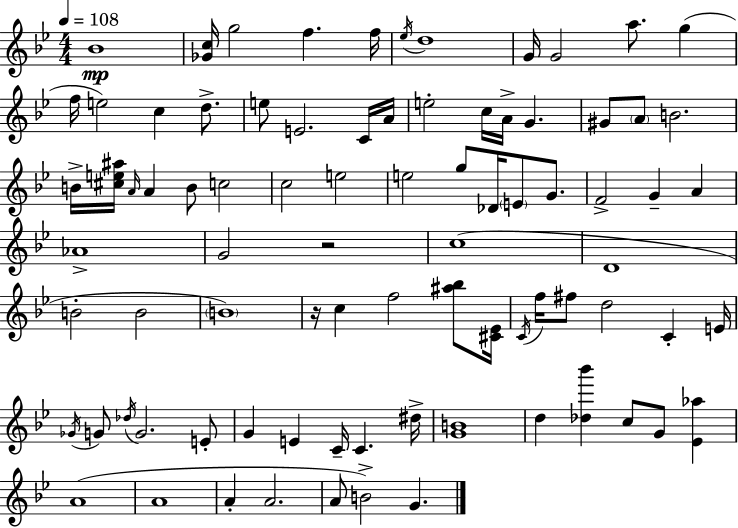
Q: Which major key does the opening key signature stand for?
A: Bb major